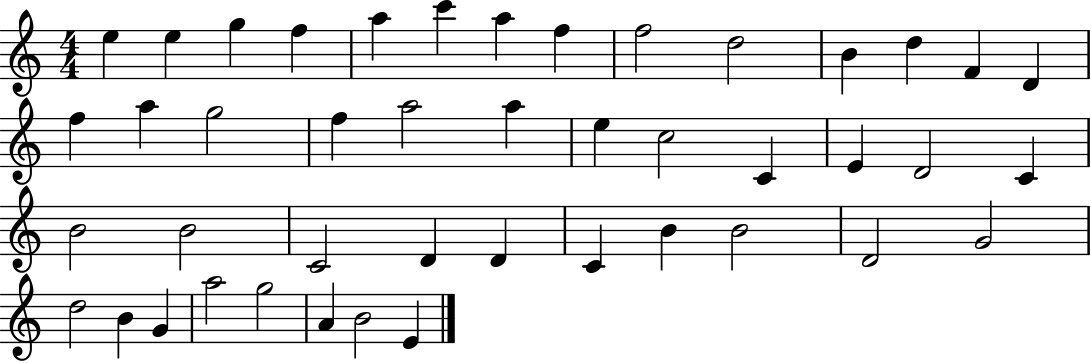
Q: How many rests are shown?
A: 0